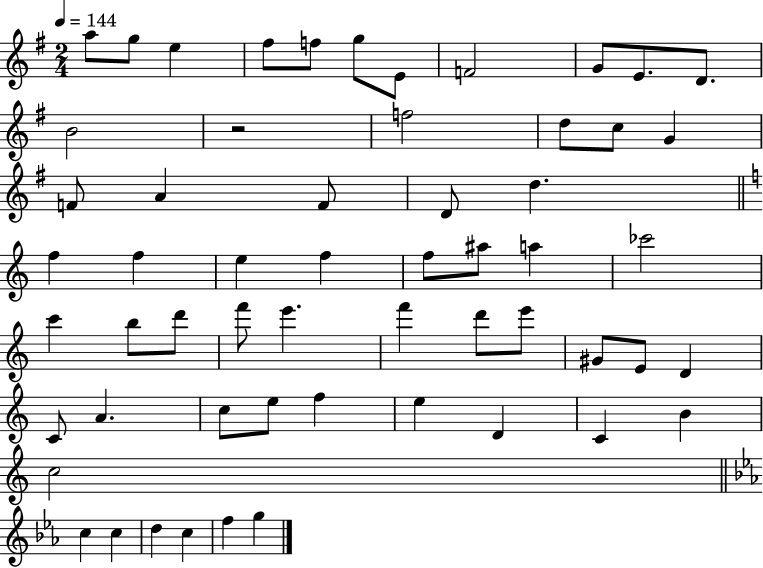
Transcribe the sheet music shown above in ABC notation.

X:1
T:
M:2/4
L:1/8
Q:1/4=144
K:G
a g e2 | f =f g E | =F4 | G E3/2 D3/2 |
B4 | z4 | =f4 | d c G2 |
=F A2 =F | D d3 ||
K:C
f2 f2 | e2 f2 | f ^a =a2 | _c'4 |
c'2 b d' | f' e'3 | f'2 d' e' | ^G E D2 |
C A3 | c e f2 | e2 D2 | C2 B2 |
c4 ||
K:Eb
c2 c2 | d2 c2 | f2 g2 |]